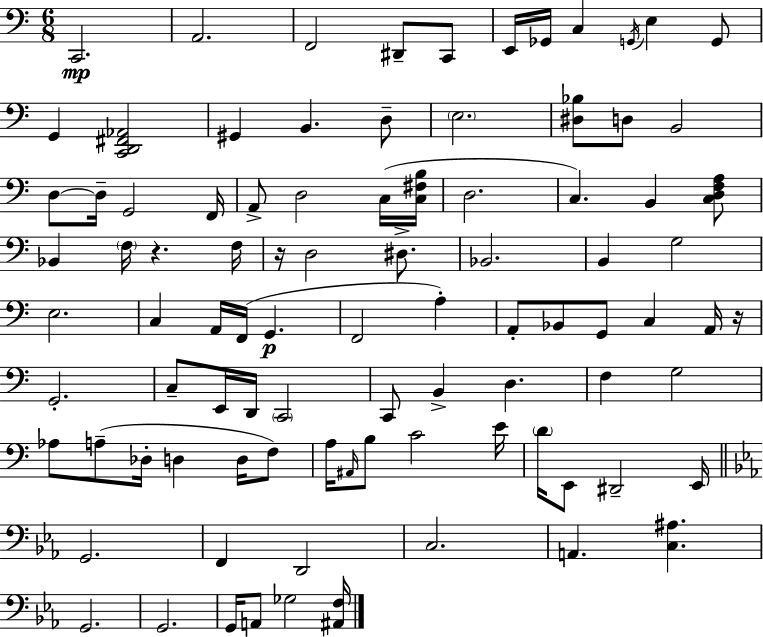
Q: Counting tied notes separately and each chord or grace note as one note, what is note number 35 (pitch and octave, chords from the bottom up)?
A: F3